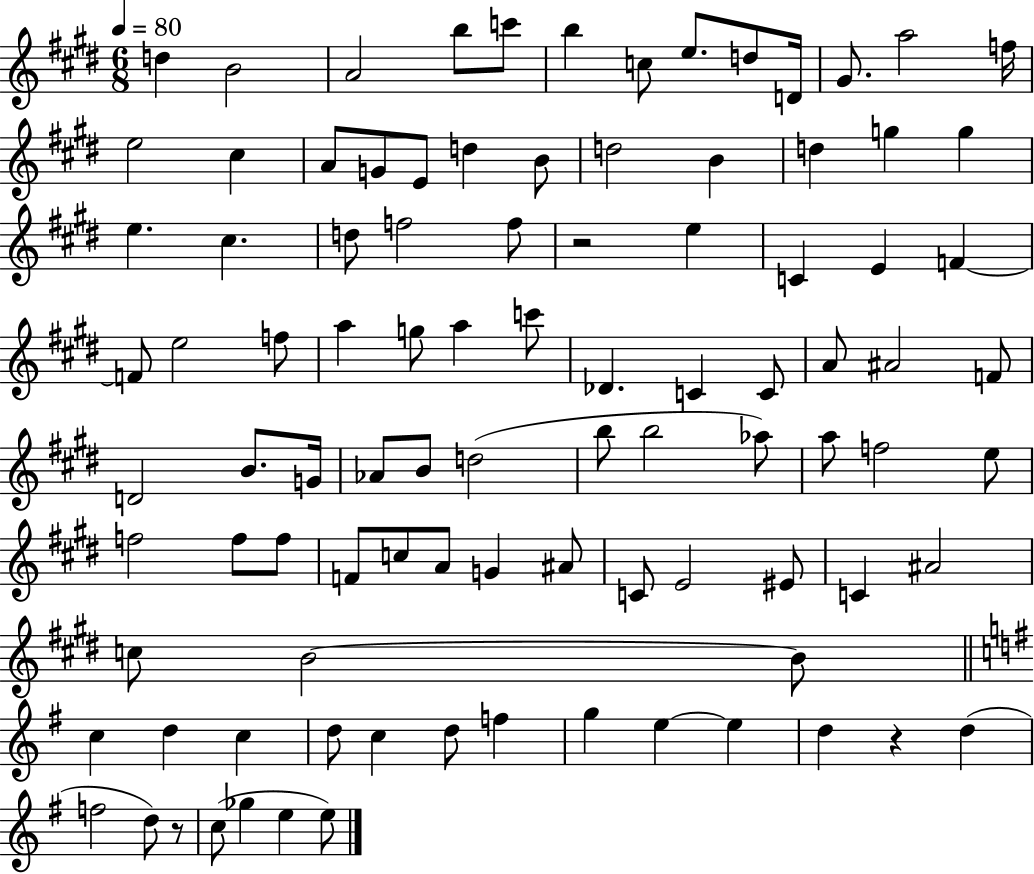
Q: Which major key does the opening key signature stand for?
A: E major